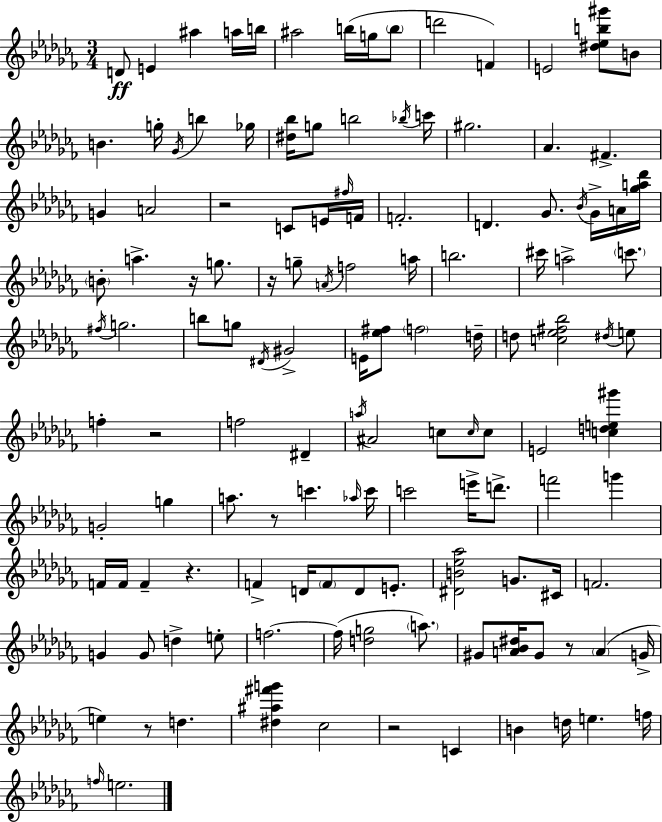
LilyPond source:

{
  \clef treble
  \numericTimeSignature
  \time 3/4
  \key aes \minor
  d'8\ff e'4 ais''4 a''16 b''16 | ais''2 b''16( g''16 \parenthesize b''8 | d'''2 f'4) | e'2 <dis'' ees'' b'' gis'''>8 b'8 | \break b'4. g''16-. \acciaccatura { ges'16 } b''4 ges''16 | <dis'' bes''>16 g''8 b''2 \acciaccatura { bes''16 } c'''16 | gis''2. | aes'4. fis'4.-> | \break g'4 a'2 | r2 c'8 e'16 \grace { fis''16 } f'16 | f'2.-. | d'4. ges'8. \acciaccatura { bes'16 } ges'16-> a'16 <ges'' a'' des'''>16 | \break \parenthesize b'8-. a''4.-> r16 g''8. | r16 g''8-- \acciaccatura { a'16 } f''2 a''16 | b''2. | cis'''16 a''2-> \parenthesize c'''8. | \break \acciaccatura { fis''16 } g''2. | b''8 g''8 \acciaccatura { dis'16 } gis'2-> | e'16 <ees'' fis''>8 \parenthesize f''2 d''16-- | d''8 <c'' ees'' fis'' bes''>2 \acciaccatura { dis''16 } e''8 | \break f''4-. r2 | f''2 dis'4-- | \acciaccatura { a''16 } ais'2 c''8 \grace { c''16 } c''8 | e'2 <c'' d'' e'' gis'''>4 | \break g'2-. g''4 | a''8. r8 c'''4. \grace { aes''16 } c'''16 | c'''2 e'''16-> d'''8.-> | f'''2 g'''4 | \break f'16 f'16 f'4-- r4. | f'4-> d'16 \parenthesize f'8 d'8 e'8.-. | <dis' b' ees'' aes''>2 g'8. cis'16 | f'2. | \break g'4 g'8 d''4-> e''8-. | f''2.~ | f''16( <d'' g''>2 \parenthesize a''8.) | gis'8 <a' bes' dis''>16 gis'8 r8 \parenthesize a'4( g'16-> | \break e''4) r8 d''4. | <dis'' ais'' fis''' g'''>4 ces''2 | r2 c'4 | b'4 d''16 e''4. f''16 | \break \grace { f''16 } e''2. | \bar "|."
}